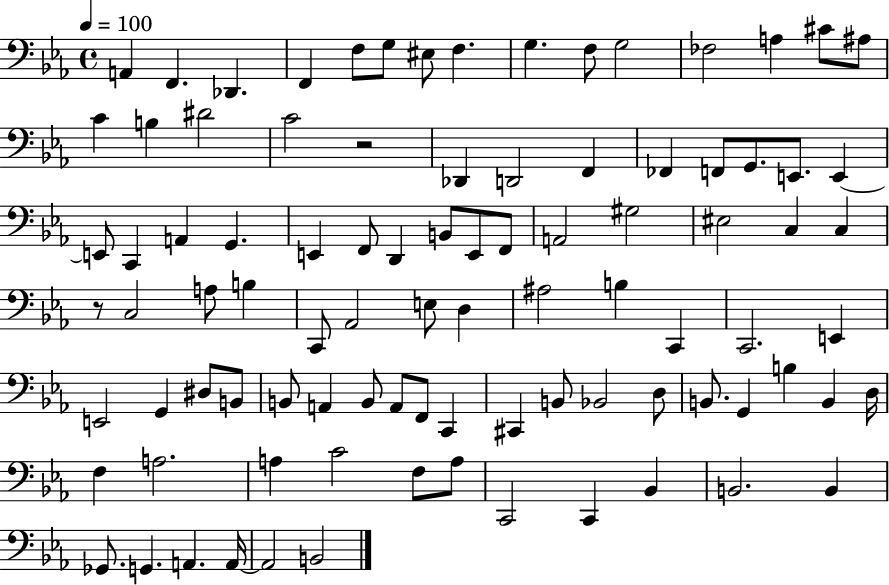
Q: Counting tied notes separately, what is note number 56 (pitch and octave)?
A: G2